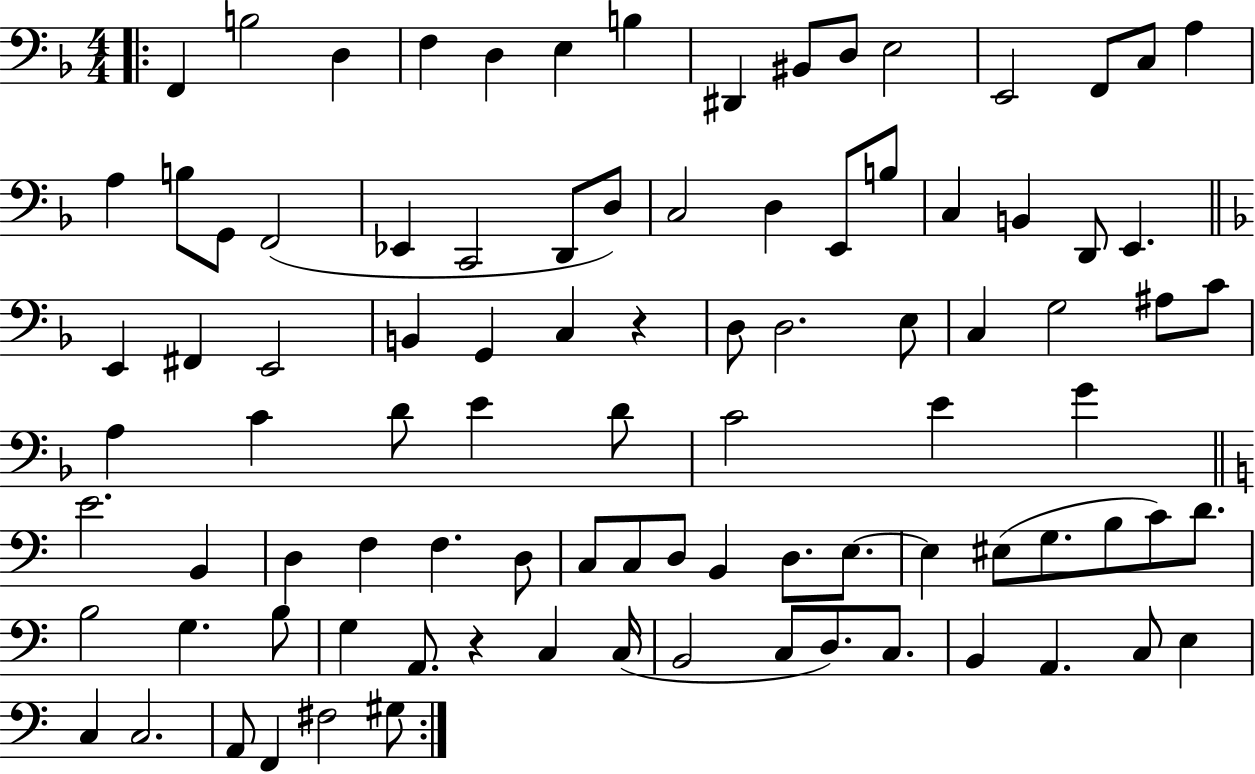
X:1
T:
M:4/4
L:1/8
K:F clef=bass
|: F,,2 =B,4 D,2 | F,2 D,2 E,2 =B,2 | ^D,,2 ^B,, =D, E,4 | E,,4 F,, C, A,2 |
A,2 =B, G,, (F,,4 | _E,,2 C,,4 D,, D,) | C,4 D,2 E,, =B, | C,2 =B,,2 D,, E,,3 ||
K:Dm clef=bass
E,,2 ^F,,2 E,,4 | =B,,2 G,,2 C,2 z2 | D, D,6 E, | C,2 G,4 ^A, C |
A,2 C2 D E2 D | C4 E2 G2 ||
K:Am clef=bass
E6 B,,2 | D,2 F,2 F,3 D, | C, C, D, B,,2 D,3/2 E,3/2- | E,2 (^E, G,3/2 B, C) D3/2 |
B,4 G,3 B, | G,2 A,,3/2 z2 C,2 (C,/2 | B,,4 C, D,3/2) C,3/2 | B,,2 A,,3 C, E,2 |
C,2 C,6 | A,, F,,2 ^F,4 ^G, :|